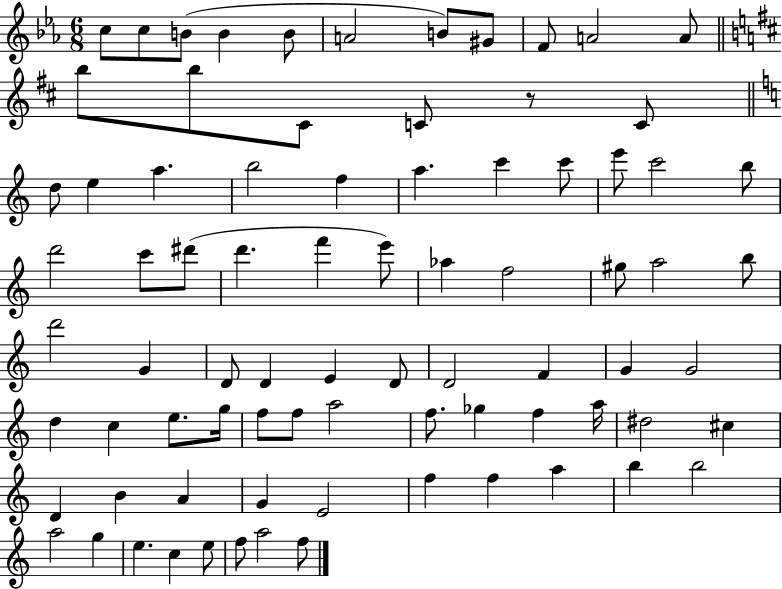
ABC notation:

X:1
T:
M:6/8
L:1/8
K:Eb
c c (=B =B2 =B | =A4 =B) ^G | F =A4 =A ||
K:D
b b C =C z =C ||
K:C
d e2 a3 | b4 f2 | a3 c'2 c' | e' c'4 b |
d'4 c' (^d' | d'3 f'2 e') | _a2 f4 | ^g a4 b |
d'4 G2 | D D2 E2 D | D4 F2 | G2 G4 |
d2 c2 e3/2 g/2 | f f a4 | f3/2 _g2 f2 a/2 | ^d4 ^c2 |
D2 B2 A2 | G2 E4 | f2 f2 a2 | b2 b4 |
a4 g2 | e3 c2 e | f a4 f |]